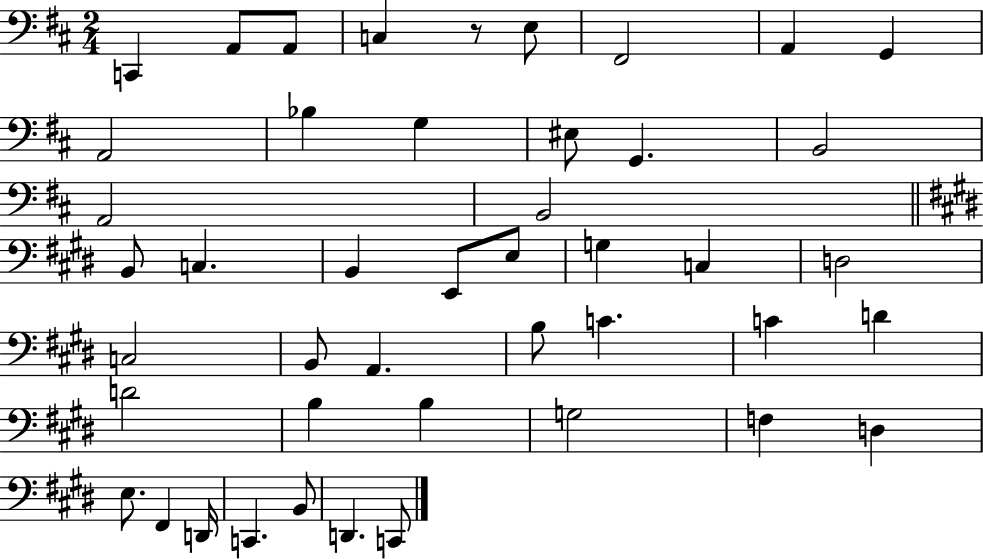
X:1
T:
M:2/4
L:1/8
K:D clef=bass
=C,,2 A,, A,, | =C,2 z E, | F,,4 | A,,2 G,,2 |
A,,4 | _B,2 G,2 | ^E, G,,3 | B,,4 |
A,,4 | B,,4 ||
K:E clef=bass
B,, =C,3 | B,,2 E,, E, | =G,2 =C,2 | =D,4 |
=C,4 | B,, A,,3 | B, =C3 | =C2 =D2 |
=D4 | B,2 B,2 | =G,4 | =F,2 =D,2 |
E,3/2 F,,2 =D,,/2 | =C,,3 B,, | =D,,3 =C,, |]